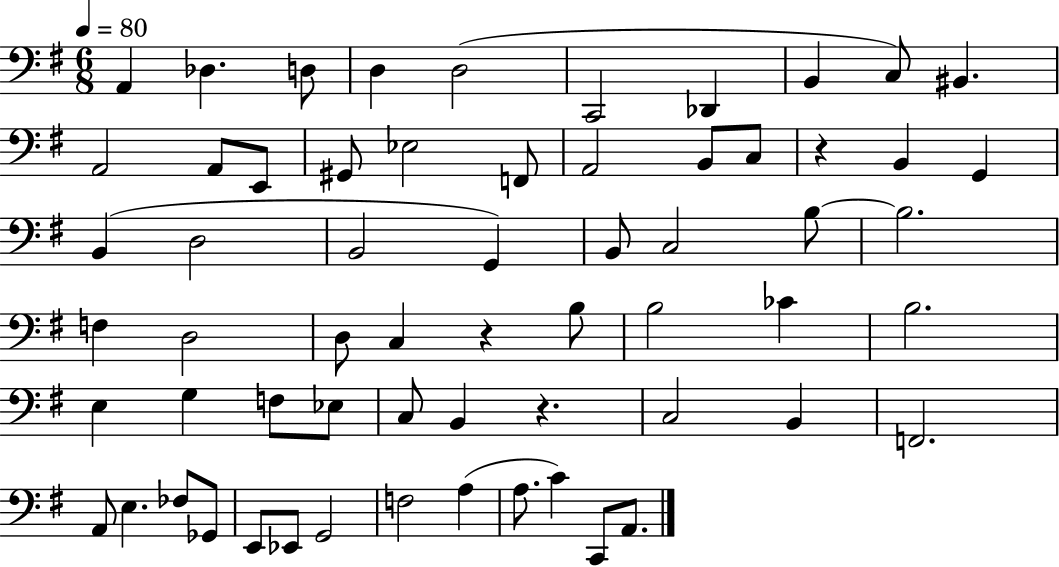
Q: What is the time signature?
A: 6/8